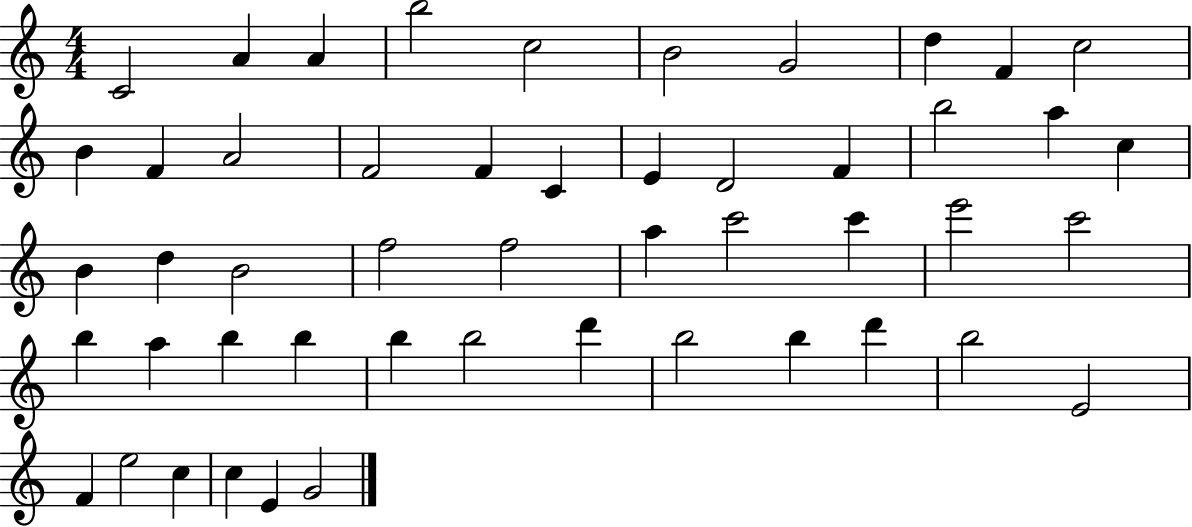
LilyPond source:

{
  \clef treble
  \numericTimeSignature
  \time 4/4
  \key c \major
  c'2 a'4 a'4 | b''2 c''2 | b'2 g'2 | d''4 f'4 c''2 | \break b'4 f'4 a'2 | f'2 f'4 c'4 | e'4 d'2 f'4 | b''2 a''4 c''4 | \break b'4 d''4 b'2 | f''2 f''2 | a''4 c'''2 c'''4 | e'''2 c'''2 | \break b''4 a''4 b''4 b''4 | b''4 b''2 d'''4 | b''2 b''4 d'''4 | b''2 e'2 | \break f'4 e''2 c''4 | c''4 e'4 g'2 | \bar "|."
}